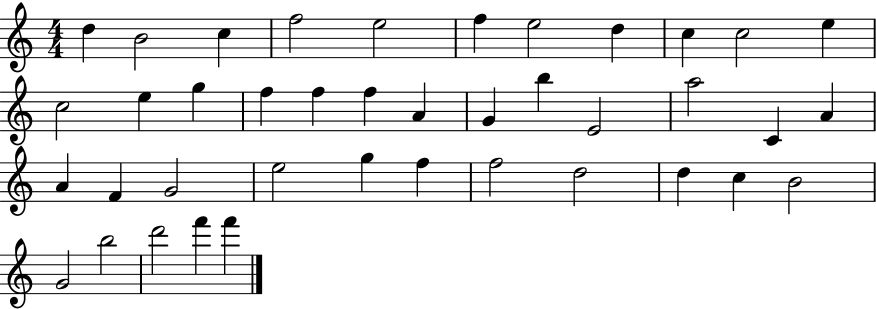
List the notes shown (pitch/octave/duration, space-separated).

D5/q B4/h C5/q F5/h E5/h F5/q E5/h D5/q C5/q C5/h E5/q C5/h E5/q G5/q F5/q F5/q F5/q A4/q G4/q B5/q E4/h A5/h C4/q A4/q A4/q F4/q G4/h E5/h G5/q F5/q F5/h D5/h D5/q C5/q B4/h G4/h B5/h D6/h F6/q F6/q